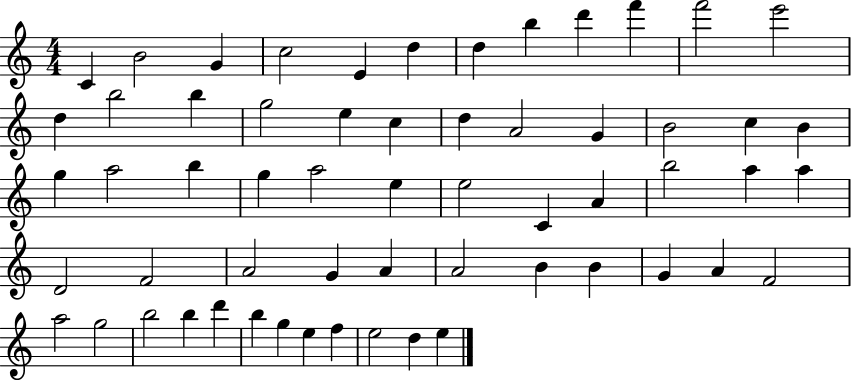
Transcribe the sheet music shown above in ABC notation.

X:1
T:
M:4/4
L:1/8
K:C
C2 B4 G2 | c4 E2 d2 | d2 b2 d'2 f'2 | f'4 e'4 |
d2 b4 b2 | g4 e2 c2 | d2 A4 G2 | B4 c2 B2 |
g2 a4 b2 | g2 a4 e2 | e4 C2 A2 | b4 a2 a2 |
D4 F4 | A4 G2 A2 | A4 B2 B2 | G2 A2 F4 |
a4 g4 | b4 b2 d'2 | b2 g2 e2 f2 | e4 d2 e2 |]